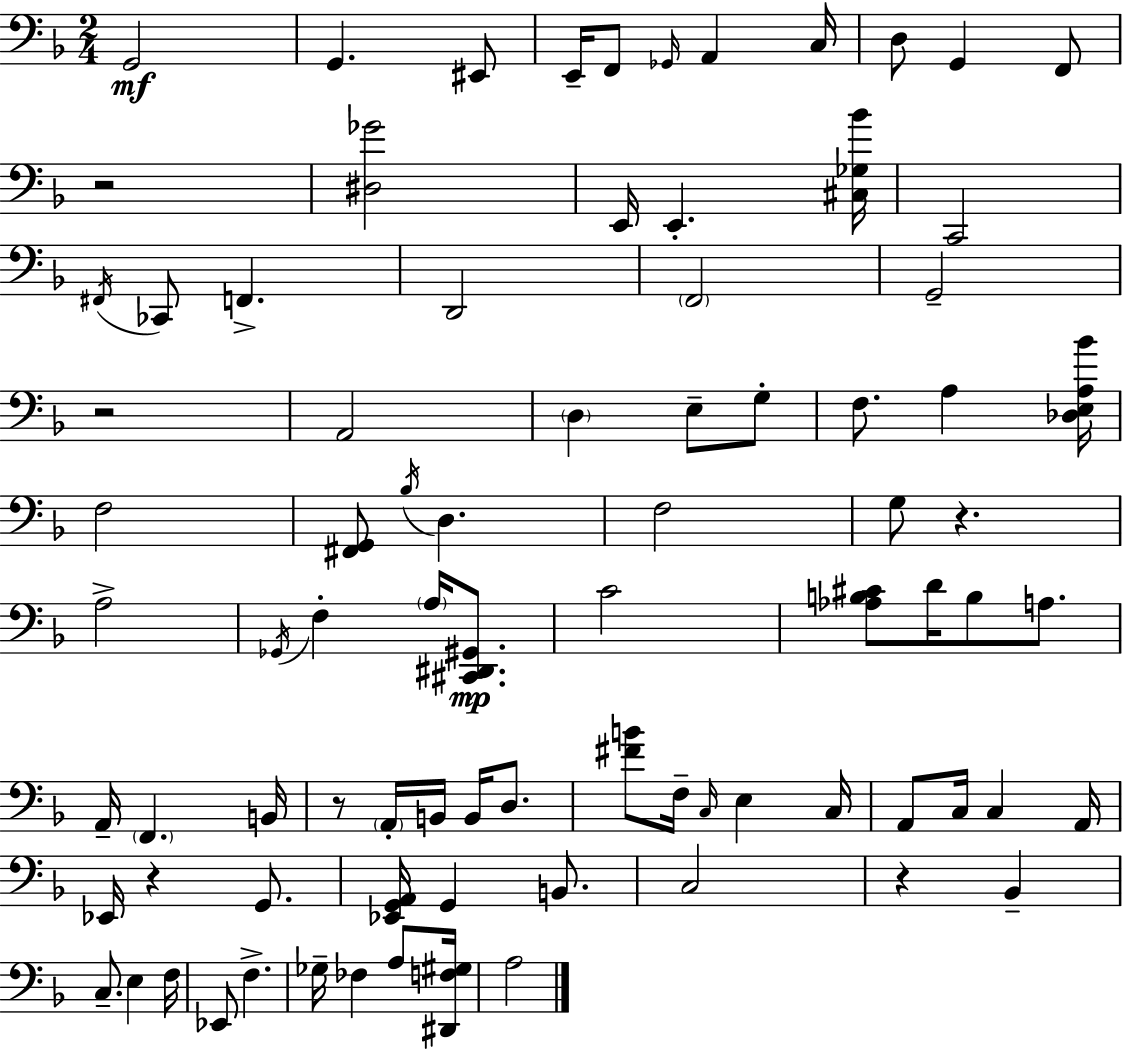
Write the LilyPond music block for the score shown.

{
  \clef bass
  \numericTimeSignature
  \time 2/4
  \key f \major
  g,2\mf | g,4. eis,8 | e,16-- f,8 \grace { ges,16 } a,4 c16 | d8 g,4 f,8 | \break r2 | <dis ges'>2 | e,16 e,4.-. <cis ges bes'>16 | c,2 | \break \acciaccatura { fis,16 } ces,8 f,4.-> | d,2 | \parenthesize f,2 | g,2-- | \break r2 | a,2 | \parenthesize d4 e8-- g8-. | f8. a4 <des e a bes'>16 | \break f2 | <fis, g,>8 \acciaccatura { bes16 } d4. | f2 | g8 r4. | \break a2-> | \acciaccatura { ges,16 } f4-. \parenthesize a16 <cis, dis, gis,>8.\mp | c'2 | <aes b cis'>8 d'16 b8 a8. | \break a,16-- \parenthesize f,4. b,16 | r8 \parenthesize a,16-. b,16 b,16 d8. | <fis' b'>8 f16-- \grace { c16 } e4 c16 | a,8 c16 c4 a,16 | \break ees,16 r4 g,8. | <ees, g, a,>16 g,4 b,8. | c2 | r4 bes,4-- | \break c8.-- e4 f16 | ees,8 f4.-> | ges16-- fes4 a8 <dis, f gis>16 | a2 | \break \bar "|."
}